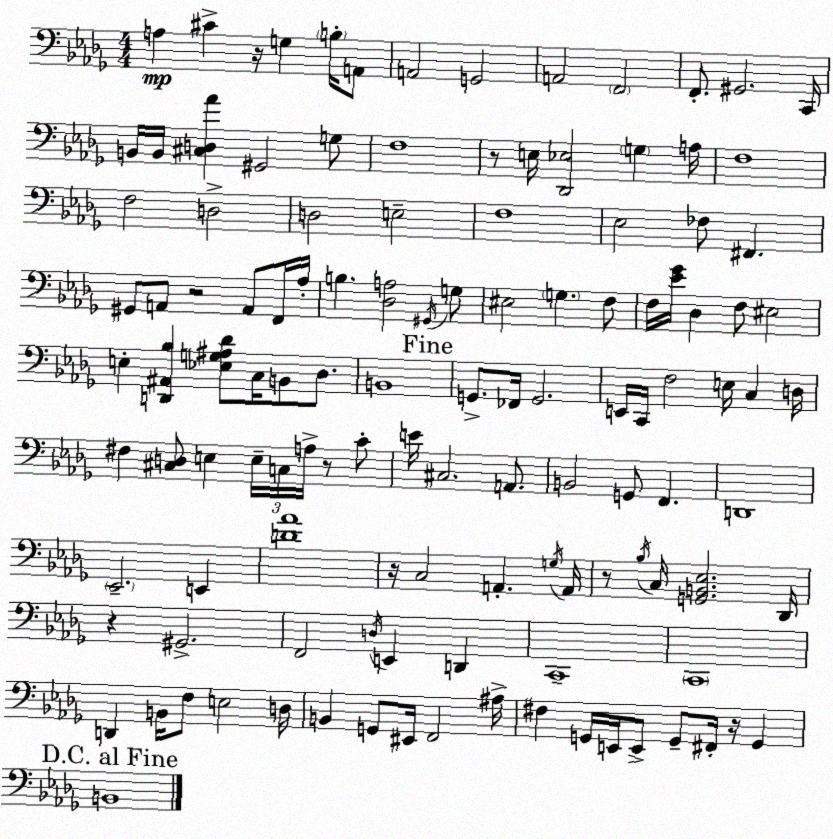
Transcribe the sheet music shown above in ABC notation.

X:1
T:
M:4/4
L:1/8
K:Bbm clef=bass
!mp!=A,2 !accent!^C2 z/2 =G,2 .=B,/2 =A,, | =A,,4 =G,,4 | =A,,4 F,,4 | .F,,3/2 ^G,,6 C,,/2 |
=B,,/2 =B,,/2 [^C,=D,A]2 ^G,,4 =G, | F,8 | z =E,/2 [D,,_E,]4 =G,2 =A,/2 | F,8 |
F,4 !accent!=D,4 | =D,4 !tenuto!=E,4 | F,8 | E,4 _F, ^F,,3 |
^G,, =A,, z4 =A,, F,,/2 ._A,/2 | =B,3 [D,=A,]4 {/^G,,/2} =G, | ^E,4 =G,3 F, | F,/2 [EG]/2 D,2 F, ^E,4 |
.=E,2 [=D,,^A,,B,]2 [_E,=G,^A,_D] C,/2 =B,, _D,3/2 | =B,,8 "^Fine"| !accent!=G,,3/2 _F,,/2 =G,,6 | =E,,/2 C,,/2 F,4 =E,/2 C,2 =D,/2 |
^F,2 [^C,=D,] =E,2 (3!tenuto!=E,/2 =C,/2 !accent!=A,/2 z .=C | =E/2 ^C,6 =A,,3/2 | =B,,4 =G,, F,,3 | =D,,8 |
!tenuto!E,,6 =E,,2 | [=DA]8 | z/2 C,4 .=A,,3 {/=G,/2} =A,,/2 | z {/B,/2} C,/2 [=G,,=B,,E,]6 D,,/2 |
z2 !accent!^G,,6 | F,,4 {/=D,/2} =E,,2 =D,,2 | !tenuto!C,,8 | C,,8 |
=D,,2 =B,,/2 F, =E,4 =D,/2 | =B,,2 =G,, ^E,,/2 F,,4 !accent!^A,/2 | ^F,2 =G,,/2 =E,,/2 !accent!=E,, !tenuto!=G,, .^F,,/2 z/2 =G,,2 | =B,,8 "^D.C. al Fine"|]